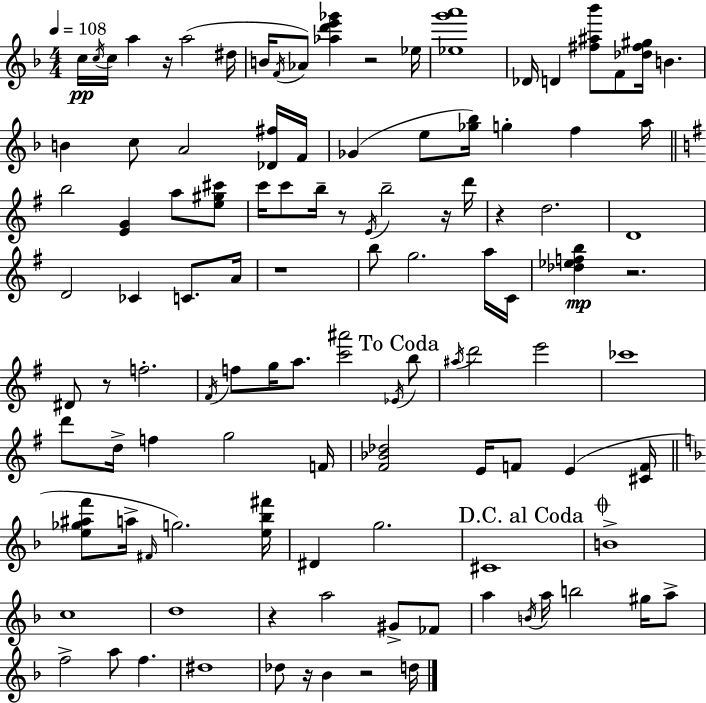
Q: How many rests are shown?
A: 11